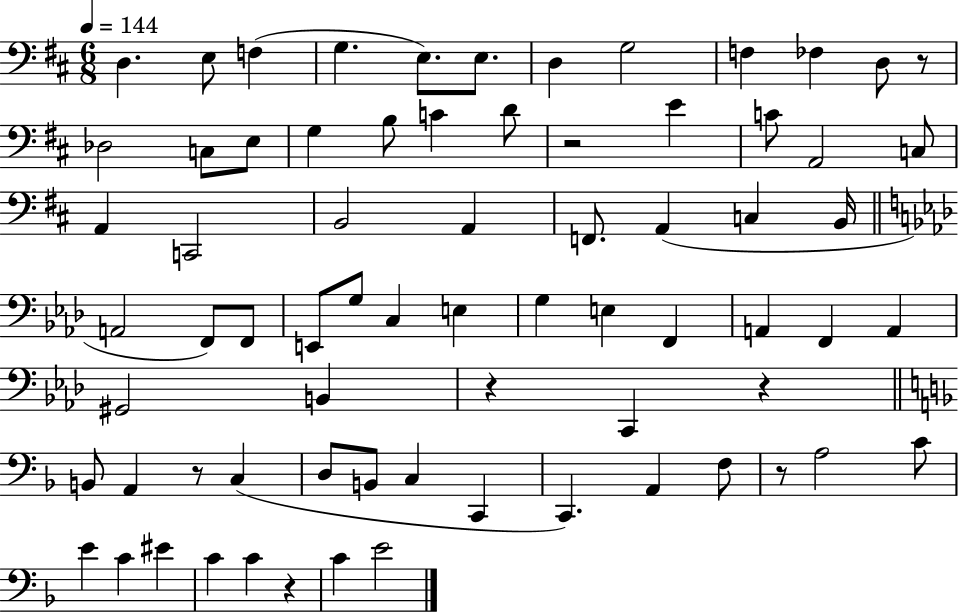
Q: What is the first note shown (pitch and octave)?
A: D3